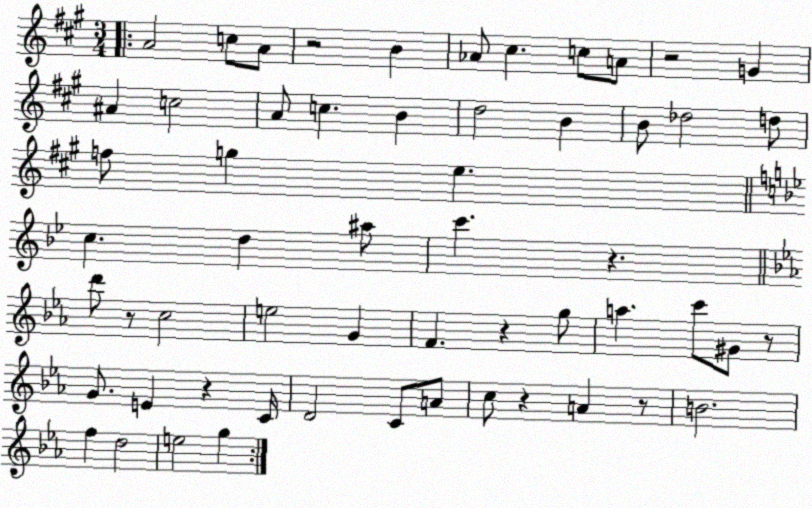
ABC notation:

X:1
T:
M:3/4
L:1/8
K:A
|: A4 =c A | z4 B2 | _A c3 =c =A | z4 =G2 |
^A2 =c4 | A =c3 B2 | d4 B2 | B _d4 =d |
=f =g2 e3 ||
K:Bb
c3 d2 ^a | c'3 z3 ||
K:Eb
d' z c4 | =e4 G2 | F3 z2 g | =a3 c' ^G z |
G3/2 =E2 z2 C/2 | D4 C =A | c z2 =A2 z | =B6 |
f2 d4 | =e4 g2 :|